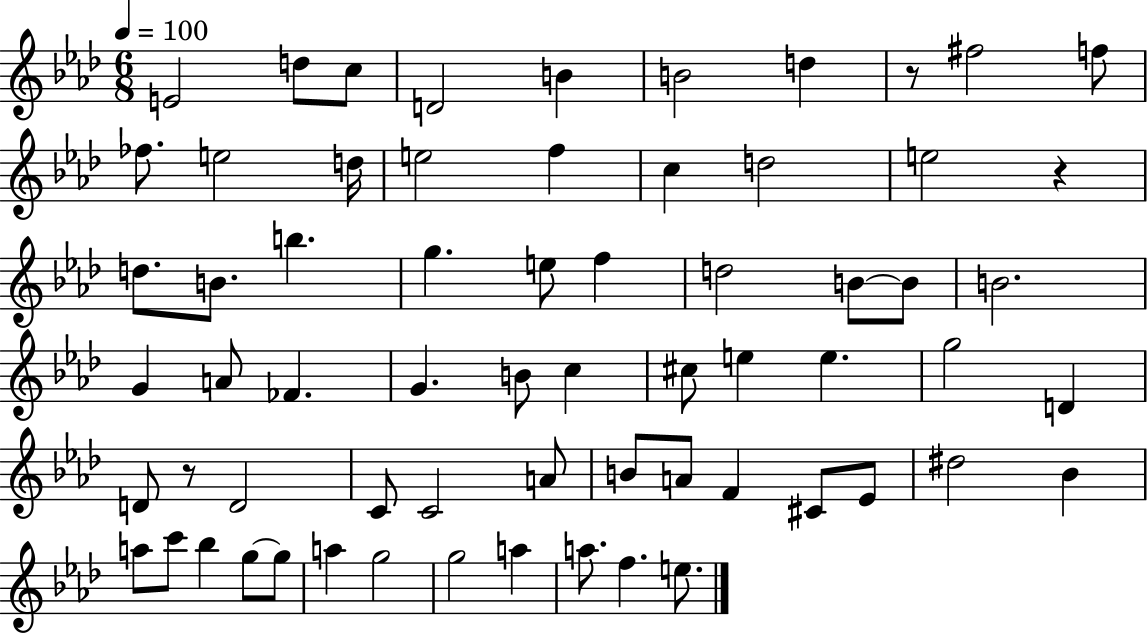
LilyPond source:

{
  \clef treble
  \numericTimeSignature
  \time 6/8
  \key aes \major
  \tempo 4 = 100
  e'2 d''8 c''8 | d'2 b'4 | b'2 d''4 | r8 fis''2 f''8 | \break fes''8. e''2 d''16 | e''2 f''4 | c''4 d''2 | e''2 r4 | \break d''8. b'8. b''4. | g''4. e''8 f''4 | d''2 b'8~ b'8 | b'2. | \break g'4 a'8 fes'4. | g'4. b'8 c''4 | cis''8 e''4 e''4. | g''2 d'4 | \break d'8 r8 d'2 | c'8 c'2 a'8 | b'8 a'8 f'4 cis'8 ees'8 | dis''2 bes'4 | \break a''8 c'''8 bes''4 g''8~ g''8 | a''4 g''2 | g''2 a''4 | a''8. f''4. e''8. | \break \bar "|."
}